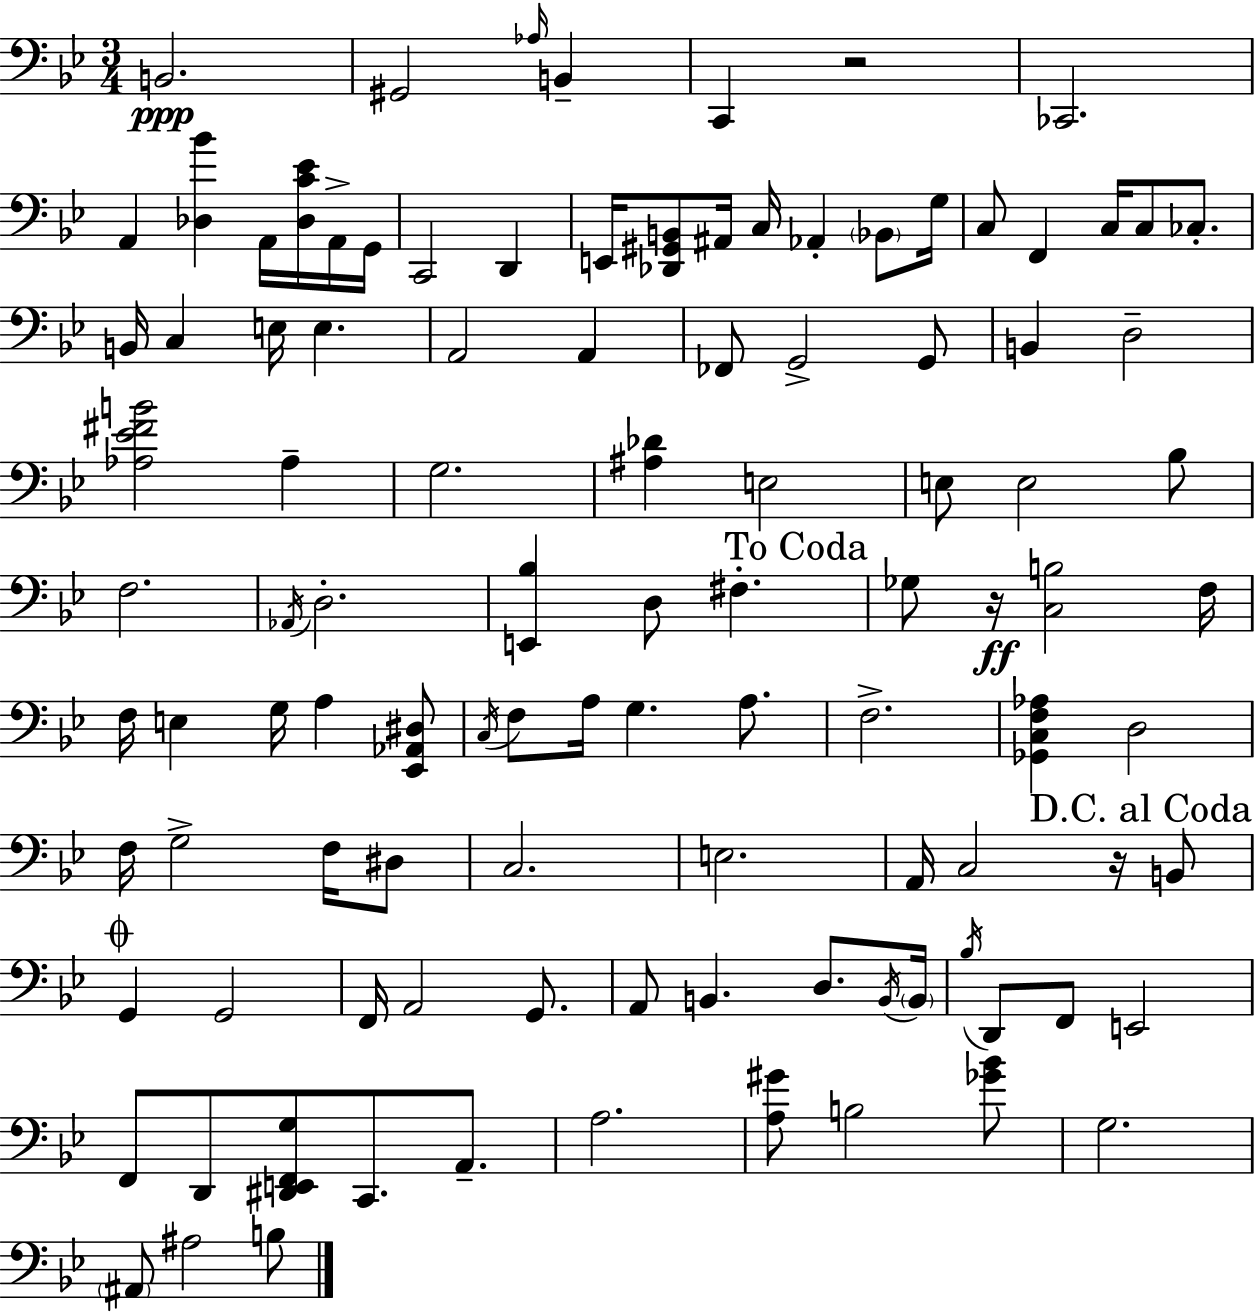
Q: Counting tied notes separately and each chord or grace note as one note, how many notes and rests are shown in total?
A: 106